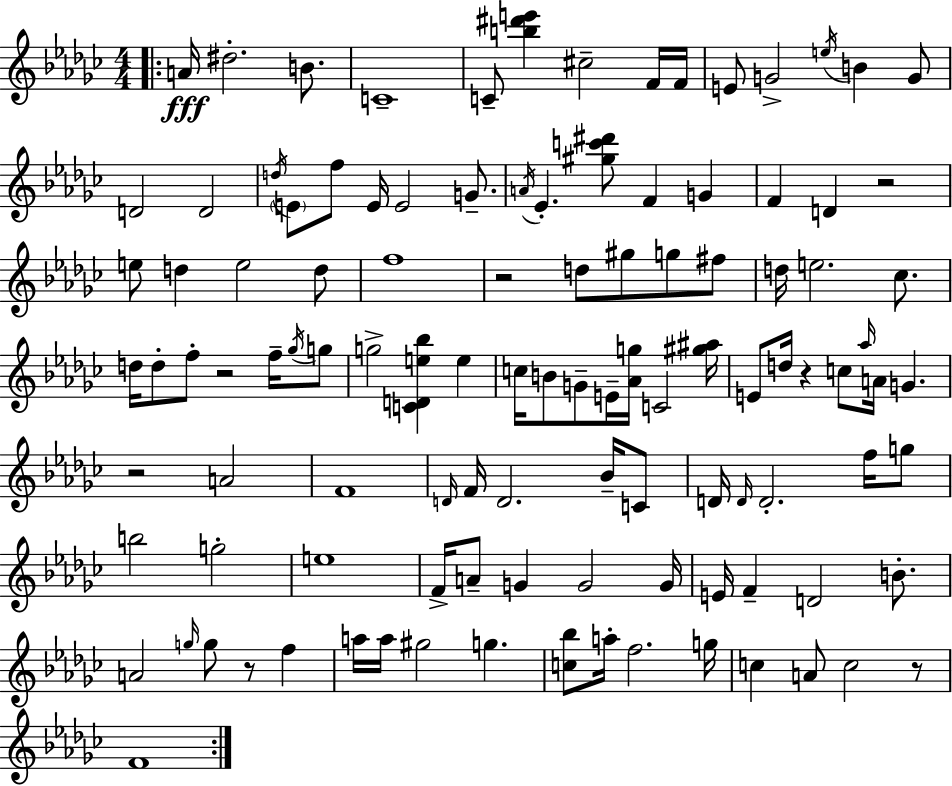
{
  \clef treble
  \numericTimeSignature
  \time 4/4
  \key ees \minor
  \repeat volta 2 { \bar ".|:" a'16\fff dis''2.-. b'8. | c'1-- | c'8-- <b'' dis''' e'''>4 cis''2-- f'16 f'16 | e'8 g'2-> \acciaccatura { e''16 } b'4 g'8 | \break d'2 d'2 | \acciaccatura { d''16 } \parenthesize e'8 f''8 e'16 e'2 g'8.-- | \acciaccatura { a'16 } ees'4.-. <gis'' c''' dis'''>8 f'4 g'4 | f'4 d'4 r2 | \break e''8 d''4 e''2 d''8 | f''1 | r2 d''8 gis''8 g''8 fis''8 | d''16 e''2. ces''8. | \break d''16 d''8-. f''8-. r2 f''16-- \acciaccatura { ges''16 } g''8 | g''2-> <c' d' e'' bes''>4 e''4 | c''16 b'8 g'8-- e'16-- <aes' g''>16 c'2 <gis'' ais''>16 | e'8 d''16 r4 c''8 \grace { aes''16 } a'16 g'4. | \break r2 a'2 | f'1 | \grace { d'16 } f'16 d'2. bes'16-- c'8 | d'16 \grace { d'16 } d'2.-. f''16 g''8 | \break b''2 g''2-. | e''1 | f'16-> a'8-- g'4 g'2 g'16 | e'16 f'4-- d'2 b'8.-. | \break a'2 \grace { g''16 } g''8 r8 f''4 | a''16 a''16 gis''2 g''4. | <c'' bes''>8 a''16-. f''2. g''16 | c''4 a'8 c''2 r8 | \break f'1 | }
}